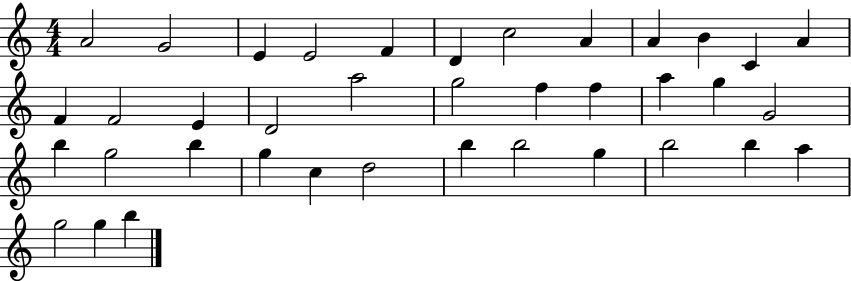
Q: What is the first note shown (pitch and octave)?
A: A4